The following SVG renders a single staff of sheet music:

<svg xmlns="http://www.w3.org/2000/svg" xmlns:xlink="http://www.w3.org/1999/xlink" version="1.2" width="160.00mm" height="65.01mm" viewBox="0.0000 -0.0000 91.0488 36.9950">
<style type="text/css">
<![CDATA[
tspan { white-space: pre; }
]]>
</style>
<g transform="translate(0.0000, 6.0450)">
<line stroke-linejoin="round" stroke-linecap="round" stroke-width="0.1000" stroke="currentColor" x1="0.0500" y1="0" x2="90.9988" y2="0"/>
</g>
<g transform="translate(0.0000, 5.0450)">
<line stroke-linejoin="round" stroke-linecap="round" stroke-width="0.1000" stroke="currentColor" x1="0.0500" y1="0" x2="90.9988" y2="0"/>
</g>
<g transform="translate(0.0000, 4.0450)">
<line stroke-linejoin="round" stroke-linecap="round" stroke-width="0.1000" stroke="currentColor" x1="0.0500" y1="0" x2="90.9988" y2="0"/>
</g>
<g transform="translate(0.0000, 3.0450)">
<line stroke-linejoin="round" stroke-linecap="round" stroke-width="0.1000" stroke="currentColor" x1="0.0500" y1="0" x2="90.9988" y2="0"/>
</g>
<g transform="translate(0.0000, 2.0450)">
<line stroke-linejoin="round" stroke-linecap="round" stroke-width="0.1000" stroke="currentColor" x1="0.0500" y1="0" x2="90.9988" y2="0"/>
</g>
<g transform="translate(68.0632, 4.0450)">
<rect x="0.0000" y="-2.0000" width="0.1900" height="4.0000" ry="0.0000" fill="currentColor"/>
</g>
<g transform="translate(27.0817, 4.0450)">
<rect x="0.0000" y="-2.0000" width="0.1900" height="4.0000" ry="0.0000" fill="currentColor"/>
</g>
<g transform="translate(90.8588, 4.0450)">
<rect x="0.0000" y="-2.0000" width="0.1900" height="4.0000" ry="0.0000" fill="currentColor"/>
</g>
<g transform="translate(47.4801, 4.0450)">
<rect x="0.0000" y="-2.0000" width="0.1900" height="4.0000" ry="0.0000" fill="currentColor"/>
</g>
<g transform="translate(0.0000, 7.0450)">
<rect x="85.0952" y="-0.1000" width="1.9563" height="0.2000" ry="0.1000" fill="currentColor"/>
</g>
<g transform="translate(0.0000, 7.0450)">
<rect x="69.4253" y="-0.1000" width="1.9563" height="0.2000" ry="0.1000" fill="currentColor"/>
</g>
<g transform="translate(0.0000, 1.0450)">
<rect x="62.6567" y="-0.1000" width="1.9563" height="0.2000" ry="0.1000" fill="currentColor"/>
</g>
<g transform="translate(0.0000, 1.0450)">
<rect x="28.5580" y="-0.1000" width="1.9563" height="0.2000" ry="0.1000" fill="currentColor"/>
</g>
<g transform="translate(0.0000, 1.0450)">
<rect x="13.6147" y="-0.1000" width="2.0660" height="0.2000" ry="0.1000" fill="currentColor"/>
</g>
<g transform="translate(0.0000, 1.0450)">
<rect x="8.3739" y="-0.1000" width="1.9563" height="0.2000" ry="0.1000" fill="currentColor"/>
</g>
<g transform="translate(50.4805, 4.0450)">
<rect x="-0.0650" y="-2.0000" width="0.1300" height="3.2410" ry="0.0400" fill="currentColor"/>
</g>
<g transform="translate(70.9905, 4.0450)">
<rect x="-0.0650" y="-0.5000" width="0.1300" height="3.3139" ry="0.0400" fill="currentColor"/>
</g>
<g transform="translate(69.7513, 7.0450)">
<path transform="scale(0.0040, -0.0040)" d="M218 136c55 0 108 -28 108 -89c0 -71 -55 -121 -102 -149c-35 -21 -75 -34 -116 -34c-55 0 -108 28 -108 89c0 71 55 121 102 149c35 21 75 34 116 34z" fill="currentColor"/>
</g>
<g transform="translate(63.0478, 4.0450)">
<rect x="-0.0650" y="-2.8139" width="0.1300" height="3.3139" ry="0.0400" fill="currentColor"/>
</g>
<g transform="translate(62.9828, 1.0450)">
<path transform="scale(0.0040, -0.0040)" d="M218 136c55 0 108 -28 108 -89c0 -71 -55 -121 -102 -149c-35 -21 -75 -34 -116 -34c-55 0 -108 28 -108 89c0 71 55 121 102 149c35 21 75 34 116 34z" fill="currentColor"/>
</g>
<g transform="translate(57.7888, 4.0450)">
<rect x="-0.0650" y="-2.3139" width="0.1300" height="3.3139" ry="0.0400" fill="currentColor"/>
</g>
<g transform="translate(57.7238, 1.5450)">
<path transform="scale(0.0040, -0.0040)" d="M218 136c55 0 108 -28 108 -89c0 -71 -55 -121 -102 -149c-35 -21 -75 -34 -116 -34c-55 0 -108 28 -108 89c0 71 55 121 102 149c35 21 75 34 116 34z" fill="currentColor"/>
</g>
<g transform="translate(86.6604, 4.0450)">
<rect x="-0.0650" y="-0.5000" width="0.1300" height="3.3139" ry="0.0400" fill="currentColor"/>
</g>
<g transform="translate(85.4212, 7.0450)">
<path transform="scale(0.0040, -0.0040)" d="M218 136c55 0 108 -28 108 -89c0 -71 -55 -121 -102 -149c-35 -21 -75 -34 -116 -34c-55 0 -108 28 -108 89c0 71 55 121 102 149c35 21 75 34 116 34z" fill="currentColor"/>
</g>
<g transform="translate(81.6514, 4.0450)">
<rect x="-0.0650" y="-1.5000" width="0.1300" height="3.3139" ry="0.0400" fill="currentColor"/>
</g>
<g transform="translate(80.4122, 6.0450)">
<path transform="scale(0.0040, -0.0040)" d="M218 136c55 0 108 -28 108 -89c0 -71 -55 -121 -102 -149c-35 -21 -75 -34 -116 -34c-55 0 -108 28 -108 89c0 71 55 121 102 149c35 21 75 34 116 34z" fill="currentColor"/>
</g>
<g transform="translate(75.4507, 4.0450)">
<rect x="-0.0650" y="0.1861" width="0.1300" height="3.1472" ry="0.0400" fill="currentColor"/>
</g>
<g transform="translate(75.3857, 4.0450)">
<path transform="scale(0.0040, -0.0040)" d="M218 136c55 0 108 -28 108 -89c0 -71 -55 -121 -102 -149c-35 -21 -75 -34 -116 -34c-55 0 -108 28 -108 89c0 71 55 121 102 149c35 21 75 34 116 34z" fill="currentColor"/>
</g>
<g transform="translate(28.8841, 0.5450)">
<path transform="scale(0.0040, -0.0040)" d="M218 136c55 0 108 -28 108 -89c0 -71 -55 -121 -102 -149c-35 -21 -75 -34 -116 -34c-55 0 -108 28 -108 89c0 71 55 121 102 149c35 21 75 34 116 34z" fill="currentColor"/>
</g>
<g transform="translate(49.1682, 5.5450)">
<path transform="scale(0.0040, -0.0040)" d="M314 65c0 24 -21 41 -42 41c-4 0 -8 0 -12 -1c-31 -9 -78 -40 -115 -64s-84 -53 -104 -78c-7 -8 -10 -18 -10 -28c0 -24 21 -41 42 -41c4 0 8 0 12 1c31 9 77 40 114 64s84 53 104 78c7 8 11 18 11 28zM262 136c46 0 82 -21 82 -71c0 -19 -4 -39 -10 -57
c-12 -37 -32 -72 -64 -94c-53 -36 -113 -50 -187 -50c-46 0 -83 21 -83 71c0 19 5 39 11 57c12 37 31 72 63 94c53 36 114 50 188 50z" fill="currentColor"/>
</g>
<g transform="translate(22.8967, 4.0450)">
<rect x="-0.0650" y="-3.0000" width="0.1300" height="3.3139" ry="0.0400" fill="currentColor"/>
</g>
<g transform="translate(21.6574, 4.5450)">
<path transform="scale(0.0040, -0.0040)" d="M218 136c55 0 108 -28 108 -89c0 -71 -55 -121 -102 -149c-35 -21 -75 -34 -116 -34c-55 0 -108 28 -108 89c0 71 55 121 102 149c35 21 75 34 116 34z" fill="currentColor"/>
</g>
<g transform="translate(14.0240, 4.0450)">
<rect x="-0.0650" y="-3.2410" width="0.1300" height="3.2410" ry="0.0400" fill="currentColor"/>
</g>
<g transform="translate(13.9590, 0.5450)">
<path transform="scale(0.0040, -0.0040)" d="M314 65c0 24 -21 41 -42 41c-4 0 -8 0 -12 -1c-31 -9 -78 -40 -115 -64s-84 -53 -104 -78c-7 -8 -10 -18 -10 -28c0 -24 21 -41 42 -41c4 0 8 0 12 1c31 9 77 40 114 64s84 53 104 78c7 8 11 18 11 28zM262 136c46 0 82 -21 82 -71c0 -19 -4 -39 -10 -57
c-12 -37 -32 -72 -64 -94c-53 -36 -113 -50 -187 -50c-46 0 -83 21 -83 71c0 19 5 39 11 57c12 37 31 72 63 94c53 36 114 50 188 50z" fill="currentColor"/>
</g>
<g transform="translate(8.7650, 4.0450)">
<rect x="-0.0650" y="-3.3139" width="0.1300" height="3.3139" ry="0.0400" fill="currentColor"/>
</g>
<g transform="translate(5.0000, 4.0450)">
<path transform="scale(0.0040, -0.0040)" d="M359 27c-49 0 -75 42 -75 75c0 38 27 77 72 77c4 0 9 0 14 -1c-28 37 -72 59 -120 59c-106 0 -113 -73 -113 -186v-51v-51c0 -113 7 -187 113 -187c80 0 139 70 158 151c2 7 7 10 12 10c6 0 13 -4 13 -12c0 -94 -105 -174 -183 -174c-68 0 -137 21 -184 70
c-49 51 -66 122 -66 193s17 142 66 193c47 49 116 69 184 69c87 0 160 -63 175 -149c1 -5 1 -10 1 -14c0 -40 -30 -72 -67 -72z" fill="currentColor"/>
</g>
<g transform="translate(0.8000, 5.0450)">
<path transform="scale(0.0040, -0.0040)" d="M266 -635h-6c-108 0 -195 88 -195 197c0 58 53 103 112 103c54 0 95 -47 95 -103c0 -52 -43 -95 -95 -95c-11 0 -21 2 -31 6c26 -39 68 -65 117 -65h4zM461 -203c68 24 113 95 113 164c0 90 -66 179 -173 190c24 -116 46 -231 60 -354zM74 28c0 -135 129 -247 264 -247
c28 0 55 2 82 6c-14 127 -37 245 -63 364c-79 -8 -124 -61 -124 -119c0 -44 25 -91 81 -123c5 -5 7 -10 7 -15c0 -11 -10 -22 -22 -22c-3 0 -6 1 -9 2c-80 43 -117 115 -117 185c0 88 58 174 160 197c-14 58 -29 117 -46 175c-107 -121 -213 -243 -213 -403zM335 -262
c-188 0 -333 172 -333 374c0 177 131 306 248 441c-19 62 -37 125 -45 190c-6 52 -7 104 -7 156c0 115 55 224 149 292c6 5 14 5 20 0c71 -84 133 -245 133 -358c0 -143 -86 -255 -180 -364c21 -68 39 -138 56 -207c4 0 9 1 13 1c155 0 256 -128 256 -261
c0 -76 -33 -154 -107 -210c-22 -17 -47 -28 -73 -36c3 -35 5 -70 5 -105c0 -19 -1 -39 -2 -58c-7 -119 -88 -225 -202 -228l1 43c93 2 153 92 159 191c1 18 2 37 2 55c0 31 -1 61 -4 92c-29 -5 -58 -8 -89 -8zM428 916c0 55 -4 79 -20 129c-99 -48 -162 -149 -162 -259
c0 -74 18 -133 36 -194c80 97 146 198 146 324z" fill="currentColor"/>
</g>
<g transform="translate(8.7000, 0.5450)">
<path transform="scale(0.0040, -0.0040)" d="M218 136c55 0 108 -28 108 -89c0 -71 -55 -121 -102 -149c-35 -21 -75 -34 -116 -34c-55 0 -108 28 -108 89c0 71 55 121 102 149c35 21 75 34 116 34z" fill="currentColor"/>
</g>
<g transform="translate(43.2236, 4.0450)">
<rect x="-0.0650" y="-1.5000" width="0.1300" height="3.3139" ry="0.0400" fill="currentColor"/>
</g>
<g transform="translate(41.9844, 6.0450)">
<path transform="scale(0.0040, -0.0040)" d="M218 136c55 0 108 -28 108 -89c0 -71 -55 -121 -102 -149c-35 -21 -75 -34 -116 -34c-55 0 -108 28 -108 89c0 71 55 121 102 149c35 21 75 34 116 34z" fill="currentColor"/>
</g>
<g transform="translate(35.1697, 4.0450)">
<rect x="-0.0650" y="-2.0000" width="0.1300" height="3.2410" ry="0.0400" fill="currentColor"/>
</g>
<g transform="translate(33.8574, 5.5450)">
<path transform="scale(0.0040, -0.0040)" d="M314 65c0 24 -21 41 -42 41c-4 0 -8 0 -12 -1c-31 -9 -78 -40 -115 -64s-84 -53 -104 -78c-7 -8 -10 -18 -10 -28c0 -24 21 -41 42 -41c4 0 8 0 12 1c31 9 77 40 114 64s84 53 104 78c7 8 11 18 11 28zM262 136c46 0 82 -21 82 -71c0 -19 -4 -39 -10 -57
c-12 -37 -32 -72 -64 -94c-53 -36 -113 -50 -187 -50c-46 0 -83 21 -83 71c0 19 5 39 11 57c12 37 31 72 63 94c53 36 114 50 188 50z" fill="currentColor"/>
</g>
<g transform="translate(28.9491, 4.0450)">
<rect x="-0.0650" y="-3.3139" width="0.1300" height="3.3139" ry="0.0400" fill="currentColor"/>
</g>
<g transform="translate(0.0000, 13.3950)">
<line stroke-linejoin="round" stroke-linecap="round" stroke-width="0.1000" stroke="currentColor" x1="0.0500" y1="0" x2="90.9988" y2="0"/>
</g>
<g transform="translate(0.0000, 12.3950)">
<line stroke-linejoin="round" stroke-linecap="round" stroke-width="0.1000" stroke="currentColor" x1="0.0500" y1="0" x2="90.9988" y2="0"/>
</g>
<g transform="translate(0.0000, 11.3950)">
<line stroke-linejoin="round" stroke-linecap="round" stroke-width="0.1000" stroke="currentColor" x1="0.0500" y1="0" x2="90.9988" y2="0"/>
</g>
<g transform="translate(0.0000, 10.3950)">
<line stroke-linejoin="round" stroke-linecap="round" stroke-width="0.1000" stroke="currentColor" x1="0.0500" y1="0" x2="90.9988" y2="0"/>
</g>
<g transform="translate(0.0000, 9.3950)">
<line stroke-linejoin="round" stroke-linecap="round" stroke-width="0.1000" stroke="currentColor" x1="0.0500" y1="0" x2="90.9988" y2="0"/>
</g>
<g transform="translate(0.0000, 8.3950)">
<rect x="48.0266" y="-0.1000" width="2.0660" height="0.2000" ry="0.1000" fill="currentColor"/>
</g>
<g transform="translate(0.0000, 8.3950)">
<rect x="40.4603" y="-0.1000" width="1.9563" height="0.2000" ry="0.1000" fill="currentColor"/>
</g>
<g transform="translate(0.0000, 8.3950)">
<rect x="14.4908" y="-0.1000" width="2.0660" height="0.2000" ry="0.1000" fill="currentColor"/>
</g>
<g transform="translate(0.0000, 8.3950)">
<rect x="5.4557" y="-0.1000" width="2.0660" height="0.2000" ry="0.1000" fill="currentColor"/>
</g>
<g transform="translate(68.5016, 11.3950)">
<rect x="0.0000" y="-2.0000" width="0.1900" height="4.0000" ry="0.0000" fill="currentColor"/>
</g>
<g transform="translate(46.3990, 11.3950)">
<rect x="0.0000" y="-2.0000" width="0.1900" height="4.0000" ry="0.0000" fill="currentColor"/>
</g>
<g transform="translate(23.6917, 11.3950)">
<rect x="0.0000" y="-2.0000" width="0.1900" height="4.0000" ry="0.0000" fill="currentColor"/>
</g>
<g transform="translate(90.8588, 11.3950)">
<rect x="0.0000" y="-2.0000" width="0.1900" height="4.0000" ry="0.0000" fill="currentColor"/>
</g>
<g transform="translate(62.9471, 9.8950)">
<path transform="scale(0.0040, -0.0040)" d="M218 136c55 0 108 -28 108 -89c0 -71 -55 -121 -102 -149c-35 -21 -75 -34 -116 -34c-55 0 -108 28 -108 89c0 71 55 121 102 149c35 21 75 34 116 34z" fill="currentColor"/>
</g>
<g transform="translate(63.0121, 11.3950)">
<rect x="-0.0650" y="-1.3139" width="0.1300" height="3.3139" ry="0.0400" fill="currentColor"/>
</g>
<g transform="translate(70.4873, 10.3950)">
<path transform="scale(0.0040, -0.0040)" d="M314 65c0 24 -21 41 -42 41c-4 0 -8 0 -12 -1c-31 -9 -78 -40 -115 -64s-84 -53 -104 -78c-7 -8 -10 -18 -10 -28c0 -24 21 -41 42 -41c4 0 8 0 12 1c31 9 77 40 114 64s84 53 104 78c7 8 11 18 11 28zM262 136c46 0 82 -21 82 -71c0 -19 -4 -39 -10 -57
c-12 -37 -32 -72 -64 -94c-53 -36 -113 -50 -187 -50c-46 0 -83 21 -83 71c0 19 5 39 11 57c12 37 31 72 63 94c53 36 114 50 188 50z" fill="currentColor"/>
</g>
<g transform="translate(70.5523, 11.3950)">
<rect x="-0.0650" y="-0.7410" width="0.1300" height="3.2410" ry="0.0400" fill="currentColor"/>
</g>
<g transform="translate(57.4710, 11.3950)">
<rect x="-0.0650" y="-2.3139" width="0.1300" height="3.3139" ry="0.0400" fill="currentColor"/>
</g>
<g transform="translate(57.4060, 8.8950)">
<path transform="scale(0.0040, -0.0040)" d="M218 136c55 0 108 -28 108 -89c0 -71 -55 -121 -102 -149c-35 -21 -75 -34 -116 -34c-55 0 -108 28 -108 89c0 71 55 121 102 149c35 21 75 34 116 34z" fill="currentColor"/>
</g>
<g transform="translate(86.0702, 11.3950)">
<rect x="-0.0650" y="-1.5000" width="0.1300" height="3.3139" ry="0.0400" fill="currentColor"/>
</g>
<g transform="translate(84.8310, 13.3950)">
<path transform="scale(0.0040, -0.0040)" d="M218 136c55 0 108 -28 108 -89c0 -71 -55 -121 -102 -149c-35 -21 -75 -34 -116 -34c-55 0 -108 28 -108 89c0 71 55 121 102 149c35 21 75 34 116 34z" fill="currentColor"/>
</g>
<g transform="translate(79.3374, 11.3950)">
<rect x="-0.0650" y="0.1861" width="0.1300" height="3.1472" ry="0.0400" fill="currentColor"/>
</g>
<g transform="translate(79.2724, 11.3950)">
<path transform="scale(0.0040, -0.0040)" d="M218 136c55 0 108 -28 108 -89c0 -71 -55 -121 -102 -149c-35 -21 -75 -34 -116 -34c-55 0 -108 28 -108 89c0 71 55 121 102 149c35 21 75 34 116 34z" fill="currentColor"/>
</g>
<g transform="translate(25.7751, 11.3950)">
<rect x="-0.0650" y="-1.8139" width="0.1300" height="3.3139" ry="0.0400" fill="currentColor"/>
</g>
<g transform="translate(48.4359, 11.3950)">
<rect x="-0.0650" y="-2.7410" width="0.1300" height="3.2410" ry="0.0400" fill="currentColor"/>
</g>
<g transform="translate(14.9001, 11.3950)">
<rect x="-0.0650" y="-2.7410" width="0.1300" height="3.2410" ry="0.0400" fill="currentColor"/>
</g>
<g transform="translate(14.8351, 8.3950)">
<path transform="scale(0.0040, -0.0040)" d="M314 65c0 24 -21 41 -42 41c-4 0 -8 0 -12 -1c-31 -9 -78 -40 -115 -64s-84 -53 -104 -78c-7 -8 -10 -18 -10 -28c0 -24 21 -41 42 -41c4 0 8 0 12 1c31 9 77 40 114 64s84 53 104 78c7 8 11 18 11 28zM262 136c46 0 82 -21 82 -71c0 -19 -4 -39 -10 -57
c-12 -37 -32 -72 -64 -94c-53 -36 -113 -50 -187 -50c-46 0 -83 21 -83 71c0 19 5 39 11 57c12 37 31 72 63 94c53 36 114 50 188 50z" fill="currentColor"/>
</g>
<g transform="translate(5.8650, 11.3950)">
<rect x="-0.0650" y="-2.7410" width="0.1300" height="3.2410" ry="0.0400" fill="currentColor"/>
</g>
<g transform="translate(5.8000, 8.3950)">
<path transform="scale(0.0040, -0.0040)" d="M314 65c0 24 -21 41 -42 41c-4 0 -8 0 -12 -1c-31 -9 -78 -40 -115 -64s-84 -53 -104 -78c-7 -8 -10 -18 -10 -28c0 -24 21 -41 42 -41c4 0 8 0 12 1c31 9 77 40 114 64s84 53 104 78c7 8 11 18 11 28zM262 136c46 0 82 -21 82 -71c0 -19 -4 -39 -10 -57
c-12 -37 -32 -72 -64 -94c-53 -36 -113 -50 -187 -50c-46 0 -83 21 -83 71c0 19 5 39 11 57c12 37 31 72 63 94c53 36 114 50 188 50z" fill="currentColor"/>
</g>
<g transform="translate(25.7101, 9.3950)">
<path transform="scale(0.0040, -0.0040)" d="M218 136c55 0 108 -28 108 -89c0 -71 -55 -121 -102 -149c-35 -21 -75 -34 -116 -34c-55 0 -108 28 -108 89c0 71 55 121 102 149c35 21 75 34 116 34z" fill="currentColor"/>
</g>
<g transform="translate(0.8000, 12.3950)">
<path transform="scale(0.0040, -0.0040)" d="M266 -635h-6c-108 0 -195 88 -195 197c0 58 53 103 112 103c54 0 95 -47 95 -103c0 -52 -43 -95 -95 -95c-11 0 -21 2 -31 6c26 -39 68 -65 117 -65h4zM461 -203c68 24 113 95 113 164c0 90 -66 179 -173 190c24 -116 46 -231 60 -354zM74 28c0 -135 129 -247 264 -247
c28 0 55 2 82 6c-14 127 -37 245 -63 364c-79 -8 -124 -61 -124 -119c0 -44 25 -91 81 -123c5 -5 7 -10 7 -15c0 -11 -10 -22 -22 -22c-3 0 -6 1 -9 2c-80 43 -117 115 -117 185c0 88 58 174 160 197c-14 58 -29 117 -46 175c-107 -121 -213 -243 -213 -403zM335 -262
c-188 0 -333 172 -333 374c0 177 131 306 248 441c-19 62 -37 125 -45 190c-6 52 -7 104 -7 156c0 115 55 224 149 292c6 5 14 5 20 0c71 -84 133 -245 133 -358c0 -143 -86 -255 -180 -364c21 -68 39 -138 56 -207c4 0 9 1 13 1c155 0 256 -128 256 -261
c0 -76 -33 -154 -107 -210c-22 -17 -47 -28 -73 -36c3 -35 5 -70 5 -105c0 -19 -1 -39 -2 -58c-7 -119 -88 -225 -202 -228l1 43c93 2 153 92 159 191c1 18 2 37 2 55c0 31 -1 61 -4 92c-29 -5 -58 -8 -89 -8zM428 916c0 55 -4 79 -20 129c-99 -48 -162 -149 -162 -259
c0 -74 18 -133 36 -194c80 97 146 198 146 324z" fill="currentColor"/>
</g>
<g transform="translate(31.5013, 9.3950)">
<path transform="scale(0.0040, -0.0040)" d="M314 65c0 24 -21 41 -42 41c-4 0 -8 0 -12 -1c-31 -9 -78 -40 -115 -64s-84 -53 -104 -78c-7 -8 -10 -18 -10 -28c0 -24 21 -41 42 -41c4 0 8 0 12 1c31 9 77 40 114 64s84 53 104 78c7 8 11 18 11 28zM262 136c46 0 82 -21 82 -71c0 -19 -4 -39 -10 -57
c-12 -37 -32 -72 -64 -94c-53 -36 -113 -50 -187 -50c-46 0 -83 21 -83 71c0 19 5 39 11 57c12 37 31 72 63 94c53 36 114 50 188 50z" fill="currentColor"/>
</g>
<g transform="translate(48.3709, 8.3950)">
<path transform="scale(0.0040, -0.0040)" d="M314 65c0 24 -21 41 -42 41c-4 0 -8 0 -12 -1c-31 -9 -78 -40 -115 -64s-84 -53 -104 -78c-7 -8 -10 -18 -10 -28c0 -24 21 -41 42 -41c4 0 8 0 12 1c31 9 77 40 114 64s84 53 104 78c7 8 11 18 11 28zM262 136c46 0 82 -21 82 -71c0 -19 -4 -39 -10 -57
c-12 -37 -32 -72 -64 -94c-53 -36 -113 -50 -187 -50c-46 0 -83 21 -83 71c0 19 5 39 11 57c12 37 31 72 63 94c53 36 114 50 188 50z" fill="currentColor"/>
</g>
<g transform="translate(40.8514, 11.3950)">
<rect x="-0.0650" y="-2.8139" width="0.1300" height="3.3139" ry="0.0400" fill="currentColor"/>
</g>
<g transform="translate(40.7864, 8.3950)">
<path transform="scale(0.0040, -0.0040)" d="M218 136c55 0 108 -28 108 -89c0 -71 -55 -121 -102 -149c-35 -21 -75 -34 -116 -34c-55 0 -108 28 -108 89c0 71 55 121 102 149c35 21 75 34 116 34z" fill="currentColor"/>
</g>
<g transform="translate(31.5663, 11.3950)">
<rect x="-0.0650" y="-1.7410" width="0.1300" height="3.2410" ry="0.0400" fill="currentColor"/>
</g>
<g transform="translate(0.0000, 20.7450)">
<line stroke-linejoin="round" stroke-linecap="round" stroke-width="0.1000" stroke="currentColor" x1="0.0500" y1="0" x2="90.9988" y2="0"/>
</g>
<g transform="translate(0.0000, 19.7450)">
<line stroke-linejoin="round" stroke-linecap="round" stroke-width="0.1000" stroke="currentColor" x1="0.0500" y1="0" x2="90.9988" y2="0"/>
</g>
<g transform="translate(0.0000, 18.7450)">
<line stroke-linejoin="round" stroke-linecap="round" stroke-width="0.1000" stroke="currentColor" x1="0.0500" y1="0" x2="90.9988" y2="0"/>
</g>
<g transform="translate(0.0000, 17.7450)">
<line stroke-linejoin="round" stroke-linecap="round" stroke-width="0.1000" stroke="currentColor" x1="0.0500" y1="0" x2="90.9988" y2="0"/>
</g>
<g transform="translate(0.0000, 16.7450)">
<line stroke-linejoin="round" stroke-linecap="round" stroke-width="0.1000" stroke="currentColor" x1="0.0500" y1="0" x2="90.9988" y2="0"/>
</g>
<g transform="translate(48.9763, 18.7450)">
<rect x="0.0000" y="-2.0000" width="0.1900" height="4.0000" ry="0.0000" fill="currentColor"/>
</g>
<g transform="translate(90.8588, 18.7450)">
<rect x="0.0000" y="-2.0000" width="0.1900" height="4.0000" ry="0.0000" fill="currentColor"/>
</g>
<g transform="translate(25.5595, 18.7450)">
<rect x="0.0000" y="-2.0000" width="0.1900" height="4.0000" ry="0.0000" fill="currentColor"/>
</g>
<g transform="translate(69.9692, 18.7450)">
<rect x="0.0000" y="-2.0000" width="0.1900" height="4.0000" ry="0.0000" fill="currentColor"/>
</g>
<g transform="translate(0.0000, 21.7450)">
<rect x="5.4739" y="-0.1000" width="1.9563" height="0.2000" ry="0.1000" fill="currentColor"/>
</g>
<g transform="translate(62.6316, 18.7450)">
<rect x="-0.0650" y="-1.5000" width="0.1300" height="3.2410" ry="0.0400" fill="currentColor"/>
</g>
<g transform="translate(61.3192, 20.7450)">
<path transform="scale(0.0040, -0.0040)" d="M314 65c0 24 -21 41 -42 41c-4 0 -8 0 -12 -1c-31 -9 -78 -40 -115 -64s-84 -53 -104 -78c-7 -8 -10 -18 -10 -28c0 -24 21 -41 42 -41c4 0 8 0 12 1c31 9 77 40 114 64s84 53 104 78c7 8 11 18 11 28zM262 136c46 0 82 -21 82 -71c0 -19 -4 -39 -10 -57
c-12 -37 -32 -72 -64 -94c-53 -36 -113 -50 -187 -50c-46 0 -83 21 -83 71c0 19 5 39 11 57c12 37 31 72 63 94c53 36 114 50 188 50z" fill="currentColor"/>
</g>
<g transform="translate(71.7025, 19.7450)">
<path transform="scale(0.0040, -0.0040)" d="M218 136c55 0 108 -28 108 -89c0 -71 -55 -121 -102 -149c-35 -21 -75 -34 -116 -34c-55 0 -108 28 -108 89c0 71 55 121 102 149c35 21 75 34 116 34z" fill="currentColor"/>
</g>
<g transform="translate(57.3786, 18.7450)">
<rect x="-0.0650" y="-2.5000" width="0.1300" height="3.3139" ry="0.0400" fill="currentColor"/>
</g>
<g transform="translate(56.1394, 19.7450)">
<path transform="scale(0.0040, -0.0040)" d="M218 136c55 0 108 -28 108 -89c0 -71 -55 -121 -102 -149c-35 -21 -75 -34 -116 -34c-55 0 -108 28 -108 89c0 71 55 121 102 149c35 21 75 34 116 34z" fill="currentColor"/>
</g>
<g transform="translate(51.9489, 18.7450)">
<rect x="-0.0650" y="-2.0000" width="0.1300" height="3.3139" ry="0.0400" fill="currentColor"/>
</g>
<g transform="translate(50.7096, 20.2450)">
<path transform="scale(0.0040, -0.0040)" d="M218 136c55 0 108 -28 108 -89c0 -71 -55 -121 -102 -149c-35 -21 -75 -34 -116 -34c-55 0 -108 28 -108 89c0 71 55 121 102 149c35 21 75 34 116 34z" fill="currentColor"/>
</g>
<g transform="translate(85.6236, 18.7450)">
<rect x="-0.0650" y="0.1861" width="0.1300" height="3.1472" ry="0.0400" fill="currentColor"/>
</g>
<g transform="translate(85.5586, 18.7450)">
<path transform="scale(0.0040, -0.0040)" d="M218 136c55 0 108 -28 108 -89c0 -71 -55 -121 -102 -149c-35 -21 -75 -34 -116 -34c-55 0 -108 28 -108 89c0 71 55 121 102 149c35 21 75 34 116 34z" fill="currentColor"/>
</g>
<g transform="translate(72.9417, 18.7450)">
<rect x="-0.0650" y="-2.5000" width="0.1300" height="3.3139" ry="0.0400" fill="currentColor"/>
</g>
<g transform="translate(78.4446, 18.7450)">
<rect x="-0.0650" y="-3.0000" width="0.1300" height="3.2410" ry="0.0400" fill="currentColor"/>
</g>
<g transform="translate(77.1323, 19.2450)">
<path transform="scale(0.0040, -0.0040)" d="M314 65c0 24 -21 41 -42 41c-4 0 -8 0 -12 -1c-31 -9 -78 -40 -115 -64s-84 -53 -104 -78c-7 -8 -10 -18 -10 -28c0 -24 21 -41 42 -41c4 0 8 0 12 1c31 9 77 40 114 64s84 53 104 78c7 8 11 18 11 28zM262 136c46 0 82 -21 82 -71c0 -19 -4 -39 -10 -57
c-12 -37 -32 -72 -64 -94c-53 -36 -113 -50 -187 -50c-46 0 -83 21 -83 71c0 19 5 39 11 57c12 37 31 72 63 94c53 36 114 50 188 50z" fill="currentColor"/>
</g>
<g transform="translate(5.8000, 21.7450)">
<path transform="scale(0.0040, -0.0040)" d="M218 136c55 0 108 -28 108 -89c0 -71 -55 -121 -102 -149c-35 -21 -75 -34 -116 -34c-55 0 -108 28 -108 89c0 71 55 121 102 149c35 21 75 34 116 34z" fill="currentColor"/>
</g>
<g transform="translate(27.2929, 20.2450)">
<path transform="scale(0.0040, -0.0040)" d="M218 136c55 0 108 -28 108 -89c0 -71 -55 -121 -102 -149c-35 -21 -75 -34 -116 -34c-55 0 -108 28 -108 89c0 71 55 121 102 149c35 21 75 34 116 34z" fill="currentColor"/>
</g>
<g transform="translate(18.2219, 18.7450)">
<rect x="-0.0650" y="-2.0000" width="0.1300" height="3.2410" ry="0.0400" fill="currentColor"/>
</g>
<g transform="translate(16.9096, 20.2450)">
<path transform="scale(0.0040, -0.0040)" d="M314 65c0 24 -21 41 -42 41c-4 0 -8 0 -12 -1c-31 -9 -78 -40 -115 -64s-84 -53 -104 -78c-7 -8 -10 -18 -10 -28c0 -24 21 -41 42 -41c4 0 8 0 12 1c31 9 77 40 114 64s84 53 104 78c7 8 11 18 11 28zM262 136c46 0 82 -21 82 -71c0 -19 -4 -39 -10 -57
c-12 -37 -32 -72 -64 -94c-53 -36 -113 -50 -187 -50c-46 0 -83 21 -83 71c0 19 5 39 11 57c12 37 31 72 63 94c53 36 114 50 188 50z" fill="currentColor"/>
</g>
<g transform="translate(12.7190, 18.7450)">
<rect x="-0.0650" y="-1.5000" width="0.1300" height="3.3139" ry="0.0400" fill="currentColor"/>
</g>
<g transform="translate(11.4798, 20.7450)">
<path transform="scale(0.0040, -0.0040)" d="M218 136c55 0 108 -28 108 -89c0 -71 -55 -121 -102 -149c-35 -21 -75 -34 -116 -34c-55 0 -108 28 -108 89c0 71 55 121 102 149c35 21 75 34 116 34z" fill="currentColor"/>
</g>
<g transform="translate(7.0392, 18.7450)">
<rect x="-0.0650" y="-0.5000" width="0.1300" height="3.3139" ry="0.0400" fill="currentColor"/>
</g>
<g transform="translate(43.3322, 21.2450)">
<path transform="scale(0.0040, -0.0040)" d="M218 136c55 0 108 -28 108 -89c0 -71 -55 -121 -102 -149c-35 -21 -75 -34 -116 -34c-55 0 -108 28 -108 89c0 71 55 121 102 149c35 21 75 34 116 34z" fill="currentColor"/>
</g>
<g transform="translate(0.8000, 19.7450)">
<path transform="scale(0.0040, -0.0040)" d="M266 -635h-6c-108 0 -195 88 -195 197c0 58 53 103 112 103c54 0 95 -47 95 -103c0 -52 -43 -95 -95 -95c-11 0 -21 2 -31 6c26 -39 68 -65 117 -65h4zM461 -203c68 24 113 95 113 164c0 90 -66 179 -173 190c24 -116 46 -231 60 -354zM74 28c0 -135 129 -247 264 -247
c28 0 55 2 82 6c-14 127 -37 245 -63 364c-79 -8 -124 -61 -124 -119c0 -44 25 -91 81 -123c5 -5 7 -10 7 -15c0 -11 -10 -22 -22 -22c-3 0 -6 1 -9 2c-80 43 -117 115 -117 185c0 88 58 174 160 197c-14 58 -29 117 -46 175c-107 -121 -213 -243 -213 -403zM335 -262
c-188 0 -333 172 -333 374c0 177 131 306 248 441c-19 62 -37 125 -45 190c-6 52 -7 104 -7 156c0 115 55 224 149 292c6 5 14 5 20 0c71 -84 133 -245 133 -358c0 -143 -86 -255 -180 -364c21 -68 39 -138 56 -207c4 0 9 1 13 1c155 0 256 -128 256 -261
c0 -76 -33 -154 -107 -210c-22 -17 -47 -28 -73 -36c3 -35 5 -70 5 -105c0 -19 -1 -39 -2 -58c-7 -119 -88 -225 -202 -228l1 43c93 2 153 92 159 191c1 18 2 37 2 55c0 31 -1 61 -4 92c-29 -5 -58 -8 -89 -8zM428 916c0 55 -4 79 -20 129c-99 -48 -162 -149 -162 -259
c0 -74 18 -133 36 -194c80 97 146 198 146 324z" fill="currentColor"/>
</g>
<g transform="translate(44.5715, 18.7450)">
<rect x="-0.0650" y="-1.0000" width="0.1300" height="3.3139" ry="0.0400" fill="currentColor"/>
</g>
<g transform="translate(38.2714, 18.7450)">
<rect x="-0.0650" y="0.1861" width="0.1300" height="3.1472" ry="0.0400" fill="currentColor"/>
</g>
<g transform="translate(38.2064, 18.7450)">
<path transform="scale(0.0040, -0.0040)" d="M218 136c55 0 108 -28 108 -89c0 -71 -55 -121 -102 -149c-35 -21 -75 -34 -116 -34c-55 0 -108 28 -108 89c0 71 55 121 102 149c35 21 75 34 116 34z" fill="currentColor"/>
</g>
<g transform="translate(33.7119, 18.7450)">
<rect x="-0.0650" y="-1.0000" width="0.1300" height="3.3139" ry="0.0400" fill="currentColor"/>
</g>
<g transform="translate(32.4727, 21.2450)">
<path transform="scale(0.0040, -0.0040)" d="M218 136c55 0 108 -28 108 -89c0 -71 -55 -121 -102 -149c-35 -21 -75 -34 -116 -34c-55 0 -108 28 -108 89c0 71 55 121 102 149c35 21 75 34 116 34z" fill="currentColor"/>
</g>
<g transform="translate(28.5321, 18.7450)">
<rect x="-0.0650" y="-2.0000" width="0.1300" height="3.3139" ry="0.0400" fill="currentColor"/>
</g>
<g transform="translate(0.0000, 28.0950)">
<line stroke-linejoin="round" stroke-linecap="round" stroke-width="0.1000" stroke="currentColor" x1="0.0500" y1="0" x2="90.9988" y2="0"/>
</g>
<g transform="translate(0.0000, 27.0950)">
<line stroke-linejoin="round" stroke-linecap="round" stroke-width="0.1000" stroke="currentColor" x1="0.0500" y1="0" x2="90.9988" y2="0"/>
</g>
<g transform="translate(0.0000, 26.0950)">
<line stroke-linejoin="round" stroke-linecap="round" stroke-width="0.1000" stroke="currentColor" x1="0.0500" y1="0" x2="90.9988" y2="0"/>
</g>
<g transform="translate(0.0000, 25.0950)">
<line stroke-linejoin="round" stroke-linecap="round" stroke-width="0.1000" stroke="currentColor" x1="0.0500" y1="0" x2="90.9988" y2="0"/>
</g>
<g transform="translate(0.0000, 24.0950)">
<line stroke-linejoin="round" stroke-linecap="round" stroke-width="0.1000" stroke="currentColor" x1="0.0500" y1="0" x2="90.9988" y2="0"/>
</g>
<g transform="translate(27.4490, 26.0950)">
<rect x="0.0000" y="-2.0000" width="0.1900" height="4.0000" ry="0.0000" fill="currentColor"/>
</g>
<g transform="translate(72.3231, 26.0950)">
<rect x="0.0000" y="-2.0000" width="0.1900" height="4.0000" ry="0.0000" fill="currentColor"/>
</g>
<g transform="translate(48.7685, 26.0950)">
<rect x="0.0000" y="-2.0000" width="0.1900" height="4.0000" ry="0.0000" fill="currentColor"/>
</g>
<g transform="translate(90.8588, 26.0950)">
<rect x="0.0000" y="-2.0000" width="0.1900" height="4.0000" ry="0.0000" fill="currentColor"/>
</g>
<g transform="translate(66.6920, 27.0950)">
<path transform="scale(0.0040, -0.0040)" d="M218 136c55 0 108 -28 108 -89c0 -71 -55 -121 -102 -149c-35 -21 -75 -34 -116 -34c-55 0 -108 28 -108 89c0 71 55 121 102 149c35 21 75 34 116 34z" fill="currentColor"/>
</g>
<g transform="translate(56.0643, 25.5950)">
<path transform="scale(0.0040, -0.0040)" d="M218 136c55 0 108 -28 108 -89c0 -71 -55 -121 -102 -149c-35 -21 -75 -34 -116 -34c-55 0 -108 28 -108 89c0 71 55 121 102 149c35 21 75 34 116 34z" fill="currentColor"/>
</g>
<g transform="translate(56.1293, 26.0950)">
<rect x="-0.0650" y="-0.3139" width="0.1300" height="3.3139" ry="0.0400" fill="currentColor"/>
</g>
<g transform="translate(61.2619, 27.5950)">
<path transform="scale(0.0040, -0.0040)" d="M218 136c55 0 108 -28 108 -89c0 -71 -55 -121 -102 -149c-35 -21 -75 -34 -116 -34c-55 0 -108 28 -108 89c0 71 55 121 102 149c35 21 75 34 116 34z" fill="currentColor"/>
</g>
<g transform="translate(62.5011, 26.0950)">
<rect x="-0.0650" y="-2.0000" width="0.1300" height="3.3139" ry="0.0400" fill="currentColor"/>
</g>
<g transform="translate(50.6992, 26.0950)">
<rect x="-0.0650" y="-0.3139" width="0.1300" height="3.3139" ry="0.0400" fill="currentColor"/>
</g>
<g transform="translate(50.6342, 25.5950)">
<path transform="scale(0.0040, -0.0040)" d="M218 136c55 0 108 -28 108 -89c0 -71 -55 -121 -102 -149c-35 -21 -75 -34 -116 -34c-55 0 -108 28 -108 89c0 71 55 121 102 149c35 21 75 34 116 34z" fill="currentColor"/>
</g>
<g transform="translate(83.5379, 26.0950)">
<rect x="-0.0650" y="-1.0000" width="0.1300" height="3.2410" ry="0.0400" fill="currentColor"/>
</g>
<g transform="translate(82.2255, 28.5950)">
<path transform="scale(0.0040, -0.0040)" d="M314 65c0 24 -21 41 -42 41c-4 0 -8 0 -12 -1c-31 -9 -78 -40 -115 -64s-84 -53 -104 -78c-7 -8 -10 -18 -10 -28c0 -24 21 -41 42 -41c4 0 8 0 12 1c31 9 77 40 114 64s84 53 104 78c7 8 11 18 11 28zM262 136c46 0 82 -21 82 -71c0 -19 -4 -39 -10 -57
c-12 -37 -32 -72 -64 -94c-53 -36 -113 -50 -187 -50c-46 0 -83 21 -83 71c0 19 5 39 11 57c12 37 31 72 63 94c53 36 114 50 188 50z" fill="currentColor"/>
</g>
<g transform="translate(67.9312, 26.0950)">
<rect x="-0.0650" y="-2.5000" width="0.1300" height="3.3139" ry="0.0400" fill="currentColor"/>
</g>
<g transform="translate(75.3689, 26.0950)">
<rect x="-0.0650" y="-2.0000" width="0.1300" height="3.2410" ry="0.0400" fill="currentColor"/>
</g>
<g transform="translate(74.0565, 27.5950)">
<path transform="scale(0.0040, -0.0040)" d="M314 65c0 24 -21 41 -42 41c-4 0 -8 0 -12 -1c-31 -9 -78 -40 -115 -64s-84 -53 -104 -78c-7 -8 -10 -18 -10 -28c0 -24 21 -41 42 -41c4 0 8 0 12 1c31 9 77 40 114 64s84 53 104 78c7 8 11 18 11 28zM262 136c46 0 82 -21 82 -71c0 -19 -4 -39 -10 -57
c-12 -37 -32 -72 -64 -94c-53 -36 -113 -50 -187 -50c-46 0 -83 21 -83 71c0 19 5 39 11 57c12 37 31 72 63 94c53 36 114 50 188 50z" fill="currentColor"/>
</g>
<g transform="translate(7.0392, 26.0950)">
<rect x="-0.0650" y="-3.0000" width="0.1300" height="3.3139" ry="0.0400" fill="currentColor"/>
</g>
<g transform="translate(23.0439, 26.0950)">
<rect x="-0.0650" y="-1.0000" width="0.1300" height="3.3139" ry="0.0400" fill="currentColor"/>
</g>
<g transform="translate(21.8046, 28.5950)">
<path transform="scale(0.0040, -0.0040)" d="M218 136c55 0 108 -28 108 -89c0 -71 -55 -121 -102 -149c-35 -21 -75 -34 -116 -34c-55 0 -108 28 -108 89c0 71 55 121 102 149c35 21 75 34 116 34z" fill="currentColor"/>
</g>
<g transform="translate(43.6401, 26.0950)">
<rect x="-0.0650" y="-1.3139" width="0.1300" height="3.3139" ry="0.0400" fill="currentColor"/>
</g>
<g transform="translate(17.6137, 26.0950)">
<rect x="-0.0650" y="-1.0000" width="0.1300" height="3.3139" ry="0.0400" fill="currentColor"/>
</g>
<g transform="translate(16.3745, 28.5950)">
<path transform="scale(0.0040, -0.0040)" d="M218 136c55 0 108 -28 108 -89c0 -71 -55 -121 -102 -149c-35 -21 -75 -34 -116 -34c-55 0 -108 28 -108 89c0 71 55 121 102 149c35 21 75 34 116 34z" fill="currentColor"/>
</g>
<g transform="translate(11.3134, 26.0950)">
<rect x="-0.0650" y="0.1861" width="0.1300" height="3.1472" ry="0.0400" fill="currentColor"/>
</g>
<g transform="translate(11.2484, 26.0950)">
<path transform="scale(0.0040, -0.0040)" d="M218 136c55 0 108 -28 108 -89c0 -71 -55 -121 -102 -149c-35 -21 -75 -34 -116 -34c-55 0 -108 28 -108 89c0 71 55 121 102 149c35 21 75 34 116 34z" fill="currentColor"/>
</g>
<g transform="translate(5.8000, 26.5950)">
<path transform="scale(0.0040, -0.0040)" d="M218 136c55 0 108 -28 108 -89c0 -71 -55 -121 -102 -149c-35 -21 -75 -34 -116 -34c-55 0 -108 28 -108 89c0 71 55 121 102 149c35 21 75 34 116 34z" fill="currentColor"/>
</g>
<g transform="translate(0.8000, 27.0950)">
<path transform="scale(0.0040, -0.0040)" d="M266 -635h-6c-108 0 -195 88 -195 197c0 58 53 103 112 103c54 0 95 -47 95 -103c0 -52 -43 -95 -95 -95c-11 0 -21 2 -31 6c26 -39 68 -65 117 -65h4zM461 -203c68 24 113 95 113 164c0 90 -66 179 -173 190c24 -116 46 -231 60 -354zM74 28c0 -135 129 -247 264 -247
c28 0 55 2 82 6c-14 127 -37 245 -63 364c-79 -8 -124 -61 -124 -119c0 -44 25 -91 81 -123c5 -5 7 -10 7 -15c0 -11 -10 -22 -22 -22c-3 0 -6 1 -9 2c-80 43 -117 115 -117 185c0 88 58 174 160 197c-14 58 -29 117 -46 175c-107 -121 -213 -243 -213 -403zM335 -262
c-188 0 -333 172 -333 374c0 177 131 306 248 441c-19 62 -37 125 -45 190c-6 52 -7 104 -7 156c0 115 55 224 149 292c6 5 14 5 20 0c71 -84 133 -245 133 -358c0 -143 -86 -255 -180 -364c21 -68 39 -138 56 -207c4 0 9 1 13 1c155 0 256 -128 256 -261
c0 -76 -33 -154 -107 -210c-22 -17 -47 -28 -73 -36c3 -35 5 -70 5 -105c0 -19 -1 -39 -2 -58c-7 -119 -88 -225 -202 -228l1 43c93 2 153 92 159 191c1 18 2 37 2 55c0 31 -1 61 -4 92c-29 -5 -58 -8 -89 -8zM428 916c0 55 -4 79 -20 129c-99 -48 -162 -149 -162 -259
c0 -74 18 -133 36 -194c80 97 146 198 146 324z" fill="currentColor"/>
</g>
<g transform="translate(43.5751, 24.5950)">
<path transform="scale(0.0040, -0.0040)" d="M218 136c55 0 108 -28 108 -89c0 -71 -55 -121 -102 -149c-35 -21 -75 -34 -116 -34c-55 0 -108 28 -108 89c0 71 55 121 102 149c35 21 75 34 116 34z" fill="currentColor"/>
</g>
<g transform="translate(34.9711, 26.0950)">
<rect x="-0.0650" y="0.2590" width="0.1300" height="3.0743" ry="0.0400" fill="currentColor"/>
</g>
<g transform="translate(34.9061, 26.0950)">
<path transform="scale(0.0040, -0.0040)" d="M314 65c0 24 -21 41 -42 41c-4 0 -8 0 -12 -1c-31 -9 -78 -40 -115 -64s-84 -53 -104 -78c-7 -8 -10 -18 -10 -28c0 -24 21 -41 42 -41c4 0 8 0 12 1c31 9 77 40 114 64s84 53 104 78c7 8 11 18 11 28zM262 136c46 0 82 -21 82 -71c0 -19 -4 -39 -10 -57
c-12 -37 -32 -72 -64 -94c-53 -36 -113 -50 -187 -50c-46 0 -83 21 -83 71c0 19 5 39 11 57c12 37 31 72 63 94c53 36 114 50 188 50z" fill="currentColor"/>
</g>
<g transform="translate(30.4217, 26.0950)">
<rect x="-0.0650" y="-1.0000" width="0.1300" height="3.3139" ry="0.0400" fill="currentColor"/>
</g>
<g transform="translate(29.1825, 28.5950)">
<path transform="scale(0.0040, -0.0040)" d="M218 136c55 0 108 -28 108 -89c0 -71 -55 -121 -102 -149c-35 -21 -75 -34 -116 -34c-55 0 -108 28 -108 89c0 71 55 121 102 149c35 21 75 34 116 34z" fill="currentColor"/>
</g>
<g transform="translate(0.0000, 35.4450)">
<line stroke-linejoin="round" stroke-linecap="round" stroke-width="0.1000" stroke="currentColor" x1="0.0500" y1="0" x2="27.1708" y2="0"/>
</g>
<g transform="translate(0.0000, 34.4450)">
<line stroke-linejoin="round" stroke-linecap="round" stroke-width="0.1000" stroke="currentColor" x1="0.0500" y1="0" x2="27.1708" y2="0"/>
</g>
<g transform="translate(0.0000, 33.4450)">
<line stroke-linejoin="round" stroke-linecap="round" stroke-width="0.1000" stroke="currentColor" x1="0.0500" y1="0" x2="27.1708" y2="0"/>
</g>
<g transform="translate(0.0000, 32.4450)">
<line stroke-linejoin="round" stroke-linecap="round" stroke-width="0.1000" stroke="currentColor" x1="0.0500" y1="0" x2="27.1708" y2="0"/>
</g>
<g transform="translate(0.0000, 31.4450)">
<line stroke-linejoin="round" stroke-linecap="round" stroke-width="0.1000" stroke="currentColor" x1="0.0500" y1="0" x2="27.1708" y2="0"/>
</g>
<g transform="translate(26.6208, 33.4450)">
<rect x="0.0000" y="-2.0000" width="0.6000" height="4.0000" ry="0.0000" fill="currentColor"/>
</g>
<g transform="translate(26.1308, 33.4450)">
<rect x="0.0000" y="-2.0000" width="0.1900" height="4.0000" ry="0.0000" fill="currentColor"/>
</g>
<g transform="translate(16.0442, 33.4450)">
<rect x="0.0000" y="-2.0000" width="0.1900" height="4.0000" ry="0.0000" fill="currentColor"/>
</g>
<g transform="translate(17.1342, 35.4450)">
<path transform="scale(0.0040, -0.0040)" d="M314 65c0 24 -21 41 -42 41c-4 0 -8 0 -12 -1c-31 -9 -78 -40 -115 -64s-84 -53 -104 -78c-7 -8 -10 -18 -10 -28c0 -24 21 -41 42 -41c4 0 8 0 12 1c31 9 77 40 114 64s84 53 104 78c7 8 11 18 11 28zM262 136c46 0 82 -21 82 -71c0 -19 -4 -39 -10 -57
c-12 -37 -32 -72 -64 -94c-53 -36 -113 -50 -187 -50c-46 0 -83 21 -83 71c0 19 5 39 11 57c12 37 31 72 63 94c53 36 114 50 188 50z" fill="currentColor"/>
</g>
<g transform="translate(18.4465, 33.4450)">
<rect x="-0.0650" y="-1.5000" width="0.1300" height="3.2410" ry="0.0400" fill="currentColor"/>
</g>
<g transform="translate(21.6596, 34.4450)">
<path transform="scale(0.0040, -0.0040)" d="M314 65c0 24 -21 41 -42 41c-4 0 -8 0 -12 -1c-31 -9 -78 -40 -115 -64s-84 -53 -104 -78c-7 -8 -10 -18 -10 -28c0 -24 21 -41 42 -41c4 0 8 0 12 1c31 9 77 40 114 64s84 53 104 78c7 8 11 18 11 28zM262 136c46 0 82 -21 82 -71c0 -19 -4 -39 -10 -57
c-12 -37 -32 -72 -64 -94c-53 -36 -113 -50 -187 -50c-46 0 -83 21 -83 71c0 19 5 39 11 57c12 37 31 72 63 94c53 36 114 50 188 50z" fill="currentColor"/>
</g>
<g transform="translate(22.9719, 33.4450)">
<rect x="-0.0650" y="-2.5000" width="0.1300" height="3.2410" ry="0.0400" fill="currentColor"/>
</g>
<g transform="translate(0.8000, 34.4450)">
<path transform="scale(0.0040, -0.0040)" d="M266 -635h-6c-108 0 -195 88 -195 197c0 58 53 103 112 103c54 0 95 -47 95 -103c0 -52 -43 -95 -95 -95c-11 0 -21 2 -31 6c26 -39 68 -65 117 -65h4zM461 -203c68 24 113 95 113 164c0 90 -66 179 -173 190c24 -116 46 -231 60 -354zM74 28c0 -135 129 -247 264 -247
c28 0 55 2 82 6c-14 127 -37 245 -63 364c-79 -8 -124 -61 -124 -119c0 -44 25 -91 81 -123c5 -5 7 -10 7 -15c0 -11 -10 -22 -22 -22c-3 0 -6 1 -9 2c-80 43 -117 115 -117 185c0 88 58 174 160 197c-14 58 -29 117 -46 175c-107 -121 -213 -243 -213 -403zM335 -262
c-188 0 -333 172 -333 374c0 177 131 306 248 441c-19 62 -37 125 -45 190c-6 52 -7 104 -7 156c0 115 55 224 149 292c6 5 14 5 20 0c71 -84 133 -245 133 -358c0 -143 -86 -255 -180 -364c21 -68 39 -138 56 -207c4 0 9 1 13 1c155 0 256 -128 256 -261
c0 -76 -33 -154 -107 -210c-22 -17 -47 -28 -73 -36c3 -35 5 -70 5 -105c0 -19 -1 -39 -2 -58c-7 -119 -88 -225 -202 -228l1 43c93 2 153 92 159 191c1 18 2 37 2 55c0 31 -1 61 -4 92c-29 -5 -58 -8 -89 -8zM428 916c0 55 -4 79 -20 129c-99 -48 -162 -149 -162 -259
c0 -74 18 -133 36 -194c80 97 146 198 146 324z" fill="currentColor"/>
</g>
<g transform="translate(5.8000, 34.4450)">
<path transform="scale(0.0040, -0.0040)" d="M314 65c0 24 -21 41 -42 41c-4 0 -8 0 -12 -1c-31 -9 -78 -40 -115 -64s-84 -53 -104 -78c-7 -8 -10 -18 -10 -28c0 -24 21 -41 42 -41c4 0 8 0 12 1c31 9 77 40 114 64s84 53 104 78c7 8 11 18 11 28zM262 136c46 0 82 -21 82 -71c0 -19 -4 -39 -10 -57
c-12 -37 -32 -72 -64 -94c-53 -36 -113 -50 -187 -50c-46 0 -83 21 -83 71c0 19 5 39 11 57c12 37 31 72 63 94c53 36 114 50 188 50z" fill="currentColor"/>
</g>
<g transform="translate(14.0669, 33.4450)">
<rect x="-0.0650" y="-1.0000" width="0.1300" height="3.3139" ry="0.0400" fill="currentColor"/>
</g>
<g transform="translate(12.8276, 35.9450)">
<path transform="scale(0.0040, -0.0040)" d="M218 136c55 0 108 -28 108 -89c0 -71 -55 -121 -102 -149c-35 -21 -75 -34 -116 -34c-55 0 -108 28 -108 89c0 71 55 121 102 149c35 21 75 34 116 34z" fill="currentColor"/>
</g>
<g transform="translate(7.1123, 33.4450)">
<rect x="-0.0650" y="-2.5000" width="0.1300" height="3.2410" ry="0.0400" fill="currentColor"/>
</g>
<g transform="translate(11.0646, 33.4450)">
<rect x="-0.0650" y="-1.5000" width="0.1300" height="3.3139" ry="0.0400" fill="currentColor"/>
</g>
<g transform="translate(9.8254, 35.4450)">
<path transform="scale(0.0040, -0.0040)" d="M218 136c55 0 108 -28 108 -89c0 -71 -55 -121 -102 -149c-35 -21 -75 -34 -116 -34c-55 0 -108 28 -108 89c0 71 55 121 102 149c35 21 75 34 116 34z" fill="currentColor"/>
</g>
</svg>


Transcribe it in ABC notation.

X:1
T:
M:C
L:1/8
K:C
b2 b4 A2 | b2 F4 E2 | F4 g2 a2 | C2 B2 E2 C2 |
a4 a4 | f2 f4 a2 | a4 g2 e2 | d4 B2 E2 |
C2 E2 F4 | F2 D2 B2 D2 | F2 G2 E4 | G2 A4 B2 |
A2 B2 D2 D2 | D2 B4 e2 | c2 c2 F2 G2 | F4 D4 |
G4 E2 D2 | E4 G4 |]